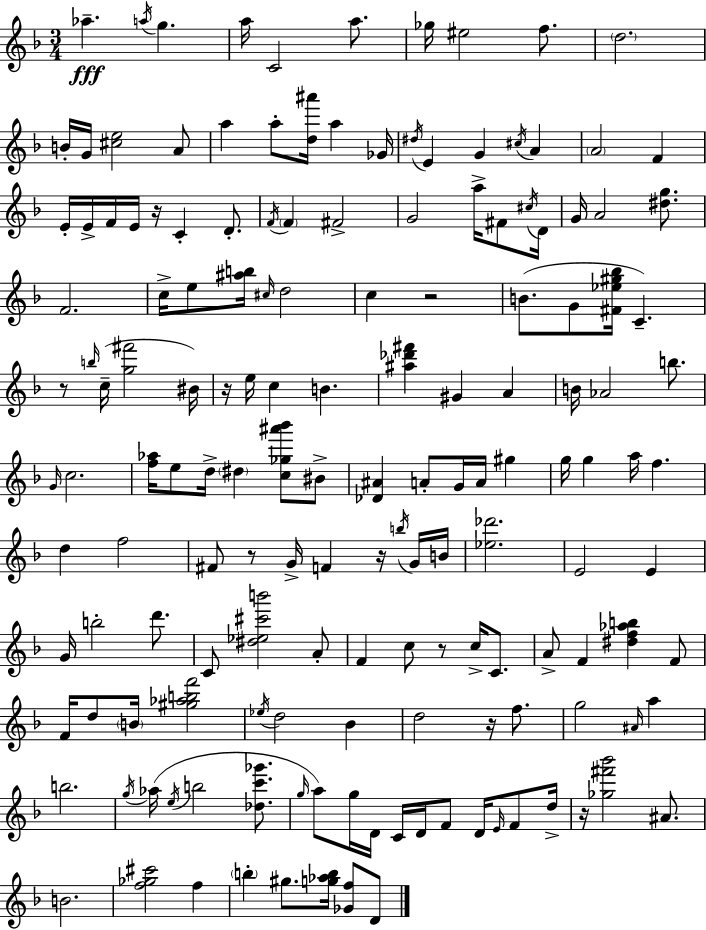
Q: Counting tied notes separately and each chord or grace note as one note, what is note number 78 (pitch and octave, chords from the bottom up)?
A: G4